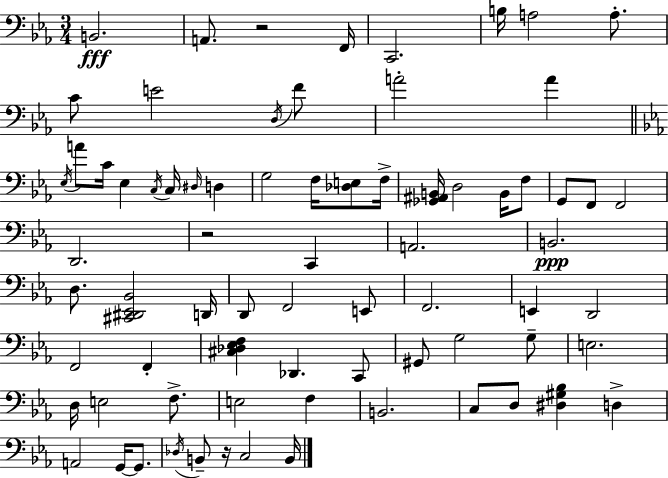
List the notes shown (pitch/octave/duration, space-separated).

B2/h. A2/e. R/h F2/s C2/h. B3/s A3/h A3/e. C4/e E4/h {D3/s} F4/e A4/h A4/q {Eb3/s} A4/e C4/s Eb3/q {C3/s} C3/s {D#3/s} D3/q G3/h F3/s [Db3,E3]/e F3/s [Gb2,A#2,B2]/s D3/h B2/s F3/e G2/e F2/e F2/h D2/h. R/h C2/q A2/h. B2/h. D3/e. [C#2,D#2,Eb2,Bb2]/h D2/s D2/e F2/h E2/e F2/h. E2/q D2/h F2/h F2/q [C#3,Db3,Eb3,F3]/q Db2/q. C2/e G#2/e G3/h G3/e E3/h. D3/s E3/h F3/e. E3/h F3/q B2/h. C3/e D3/e [D#3,G#3,Bb3]/q D3/q A2/h G2/s G2/e. {Db3/s} B2/e R/s C3/h B2/s